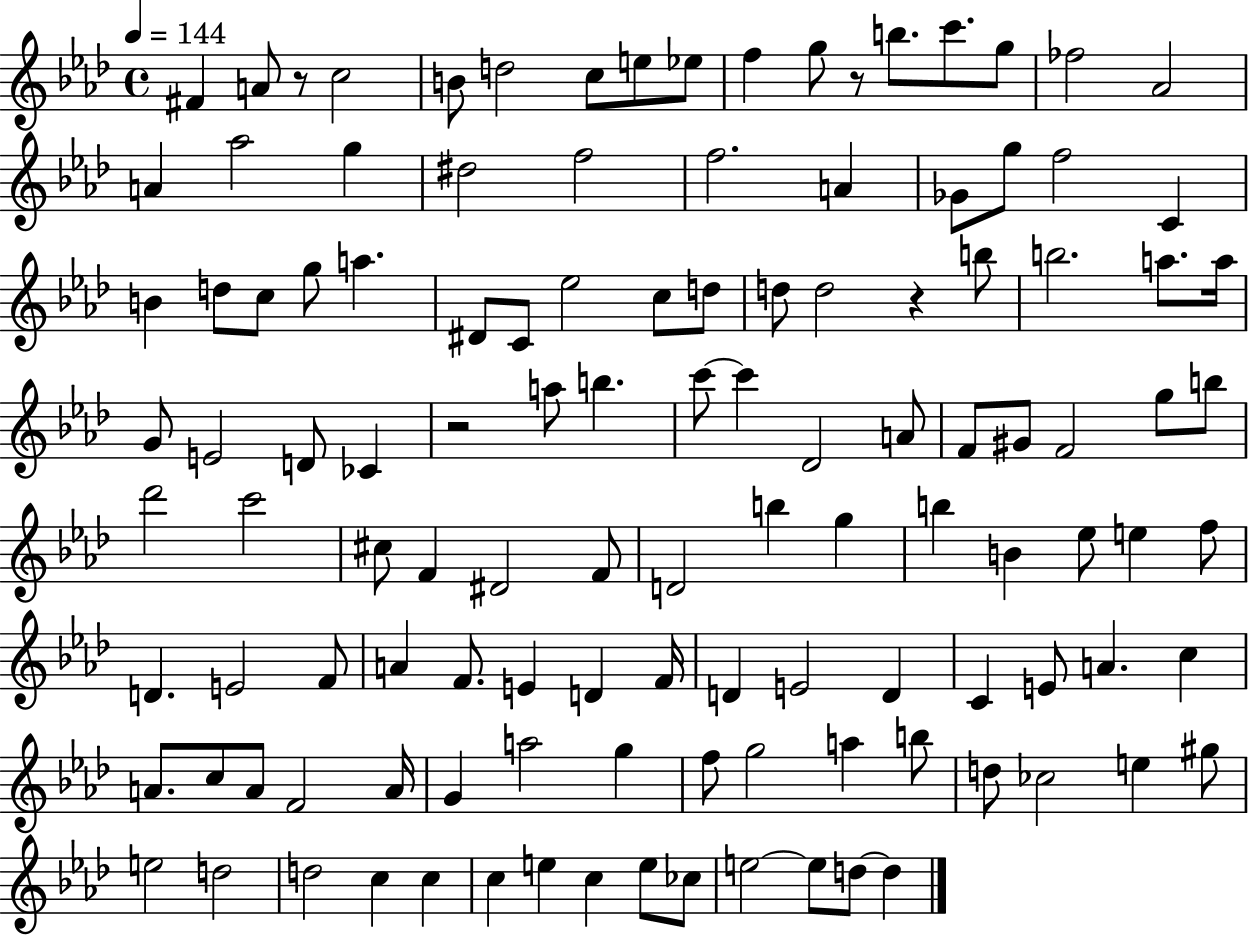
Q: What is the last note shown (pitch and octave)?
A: D5